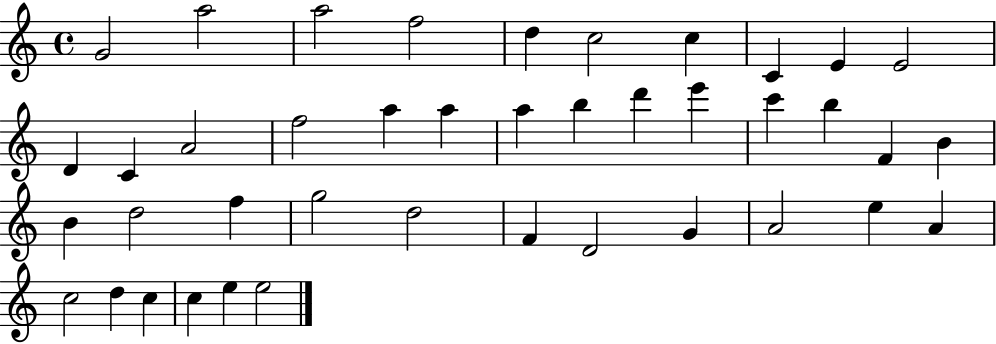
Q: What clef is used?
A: treble